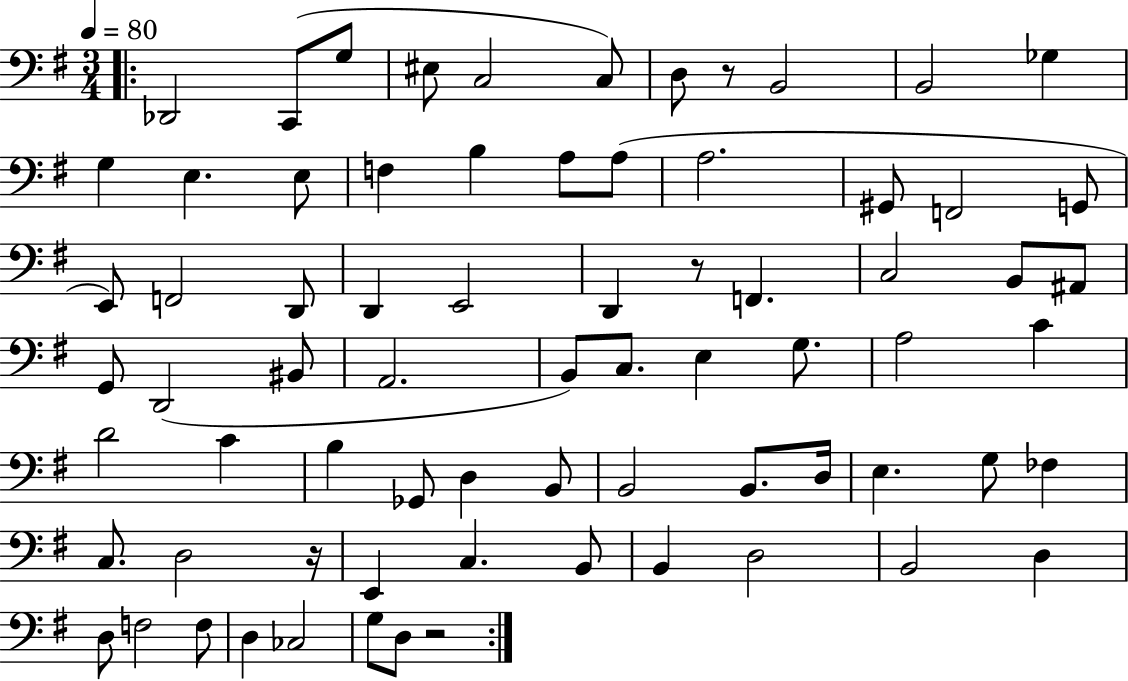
Db2/h C2/e G3/e E#3/e C3/h C3/e D3/e R/e B2/h B2/h Gb3/q G3/q E3/q. E3/e F3/q B3/q A3/e A3/e A3/h. G#2/e F2/h G2/e E2/e F2/h D2/e D2/q E2/h D2/q R/e F2/q. C3/h B2/e A#2/e G2/e D2/h B#2/e A2/h. B2/e C3/e. E3/q G3/e. A3/h C4/q D4/h C4/q B3/q Gb2/e D3/q B2/e B2/h B2/e. D3/s E3/q. G3/e Fb3/q C3/e. D3/h R/s E2/q C3/q. B2/e B2/q D3/h B2/h D3/q D3/e F3/h F3/e D3/q Cb3/h G3/e D3/e R/h